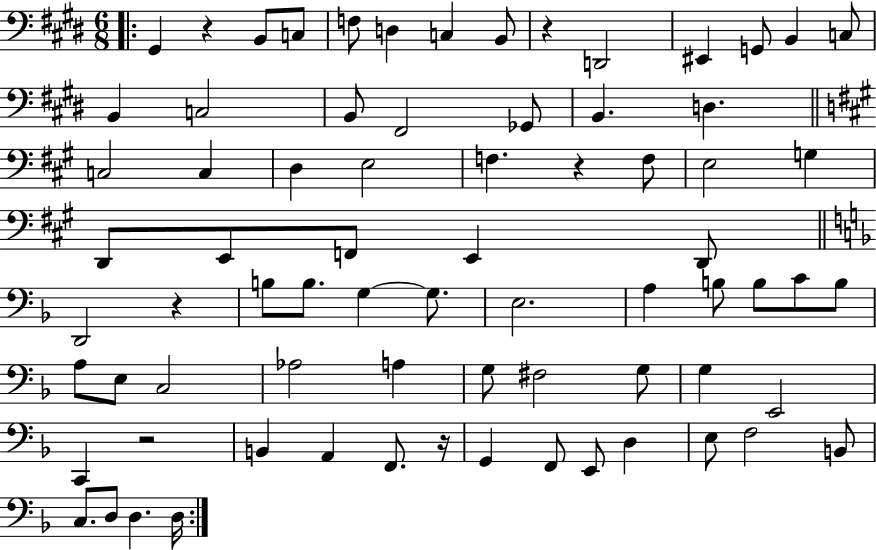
{
  \clef bass
  \numericTimeSignature
  \time 6/8
  \key e \major
  \repeat volta 2 { \bar ".|:" gis,4 r4 b,8 c8 | f8 d4 c4 b,8 | r4 d,2 | eis,4 g,8 b,4 c8 | \break b,4 c2 | b,8 fis,2 ges,8 | b,4. d4. | \bar "||" \break \key a \major c2 c4 | d4 e2 | f4. r4 f8 | e2 g4 | \break d,8 e,8 f,8 e,4 d,8 | \bar "||" \break \key f \major d,2 r4 | b8 b8. g4~ g8. | e2. | a4 b8 b8 c'8 b8 | \break a8 e8 c2 | aes2 a4 | g8 fis2 g8 | g4 e,2 | \break c,4 r2 | b,4 a,4 f,8. r16 | g,4 f,8 e,8 d4 | e8 f2 b,8 | \break c8. d8 d4. d16 | }
}